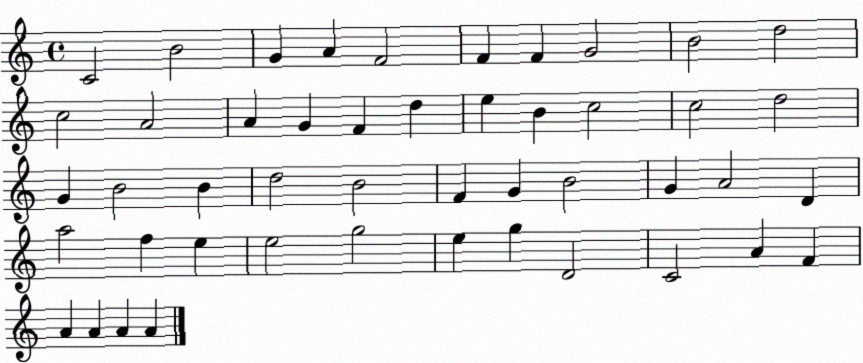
X:1
T:
M:C
L:1/8
K:C
C4 B4 | G2 A2 F4 | F2 F2 G4 | B4 d4 |
c4 A4 | A2 G2 F2 d2 | e2 B2 c4 | c4 d4 |
G2 B4 B2 | d4 B4 | F2 G2 B4 | G2 A4 D2 |
a4 f2 e2 | e4 g4 | e2 g2 D4 | C4 A2 F2 |
A2 A2 A2 A2 |]